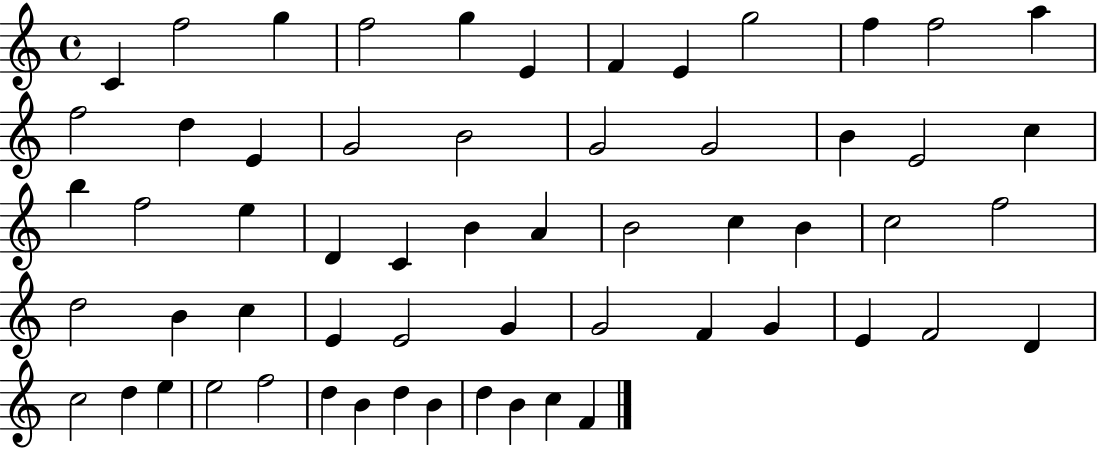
C4/q F5/h G5/q F5/h G5/q E4/q F4/q E4/q G5/h F5/q F5/h A5/q F5/h D5/q E4/q G4/h B4/h G4/h G4/h B4/q E4/h C5/q B5/q F5/h E5/q D4/q C4/q B4/q A4/q B4/h C5/q B4/q C5/h F5/h D5/h B4/q C5/q E4/q E4/h G4/q G4/h F4/q G4/q E4/q F4/h D4/q C5/h D5/q E5/q E5/h F5/h D5/q B4/q D5/q B4/q D5/q B4/q C5/q F4/q